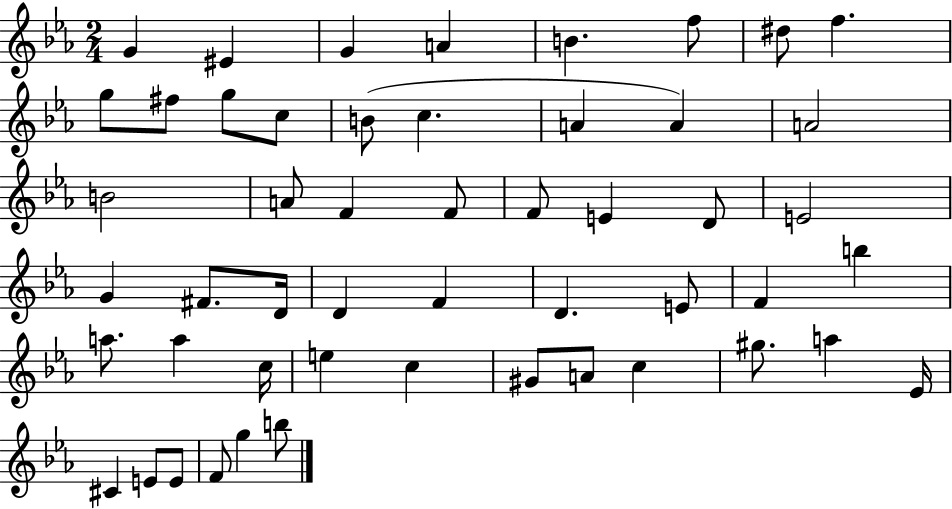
G4/q E#4/q G4/q A4/q B4/q. F5/e D#5/e F5/q. G5/e F#5/e G5/e C5/e B4/e C5/q. A4/q A4/q A4/h B4/h A4/e F4/q F4/e F4/e E4/q D4/e E4/h G4/q F#4/e. D4/s D4/q F4/q D4/q. E4/e F4/q B5/q A5/e. A5/q C5/s E5/q C5/q G#4/e A4/e C5/q G#5/e. A5/q Eb4/s C#4/q E4/e E4/e F4/e G5/q B5/e